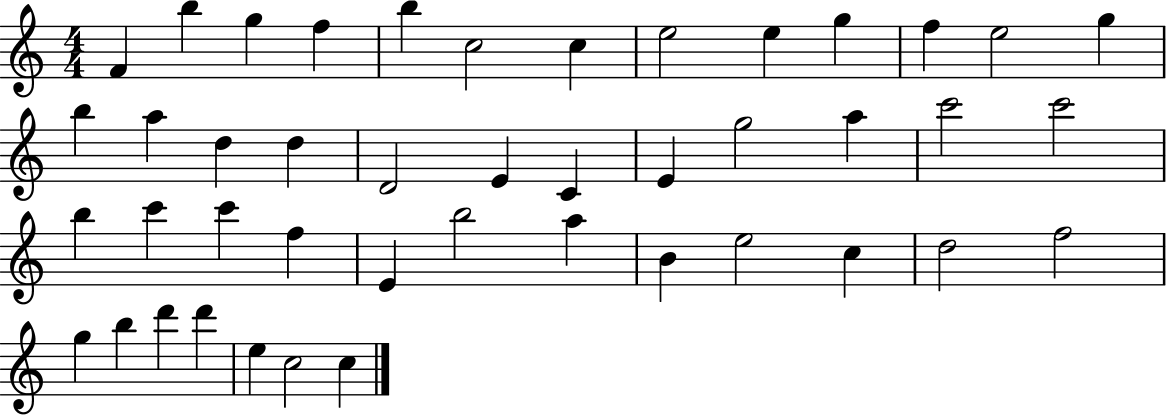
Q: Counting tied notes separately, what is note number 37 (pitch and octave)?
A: F5